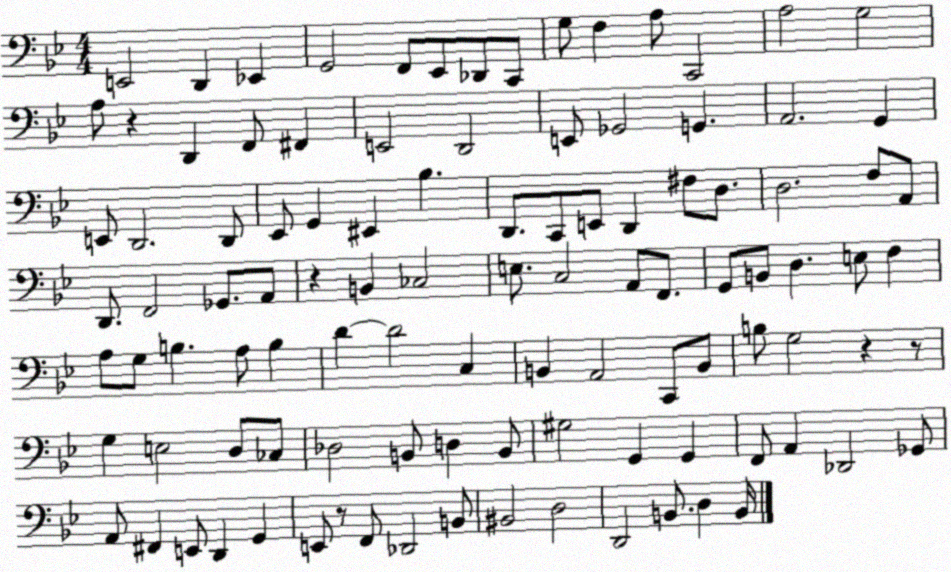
X:1
T:
M:4/4
L:1/8
K:Bb clef=bass
=E,,4 D,,2 _E,,2 | G,,4 F,, E,, _D,, C,, | G, F,2 A, C,,4 | A,4 G,4 |
A, z2 D,,2 F,, ^F,,2 | =E,,4 D,,4 | =E,, _G,,4 =G,,3 | A,,6 G,,2 |
=E,, D,,6 D,, | E,, G,,2 ^E,,2 B,3 | D,,3/2 C,, =E,, D,,2 ^F, D,3/2 | D,6 F, A,, |
D,,3/2 F,,4 _G,,3/2 A,, | z2 =B,,2 _C,4 | =E,3/2 C,4 A,, F,,3/2 | G,, =B,, D,3 =E, F,2 |
A, G, =B,3 A, =B,2 | D2- D4 C,2 | =B,,2 A,,4 C,, =B,, | =B, G,4 z2 z |
G,2 =E,4 D, _C, | _D,4 =B,, =D,2 =B,, | ^G,4 =G,,2 =G,,2 | F,, A,,2 _D,,4 _G,, |
A,, ^F,,2 =E,, D,,2 G,,2 | =E,, z F,, _D,,4 =B,, | ^B,,4 D,4 | D,,4 =B,,3/2 D,2 =B,,/2 |]